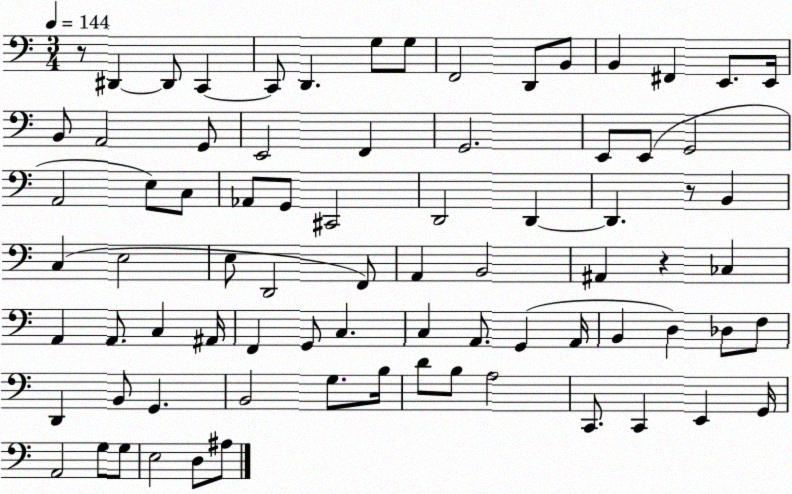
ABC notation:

X:1
T:
M:3/4
L:1/8
Q:1/4=144
K:C clef=bass
z ^D,,2- ^D,, C,,2- | C,, D,,3 G, G, | F,,4 D,, B,, | B,,2 ^F,,2 E,,3/2 E,,/2 |
B,, A,,4 G,, | E,,4 F,,2 | G,,6 | E,, (E,, G,,4 |
A,,4 E,) C, | _A,, G,, ^C,,4 | D,,4 D,,2- | D,,3 z B,,2 |
(C,2 E,4 | E, D,,4 F,,) | A,,2 B,,4 | ^A,,2 z2 _C,2 |
A,,2 A,,3/2 C,2 ^A,,/2 | F,,2 G,, C,3 | C,2 A,,3/2 (G,,2 A,,/2 | B,,2 D,2) _D, F, |
D,,2 B,, G,,3 | B,,4 G,3/2 B,/2 | D B, A,4 | C,,3/2 C,,2 E,,2 G,,/2 |
A,,4 G, G, | E,4 D, ^A, |]